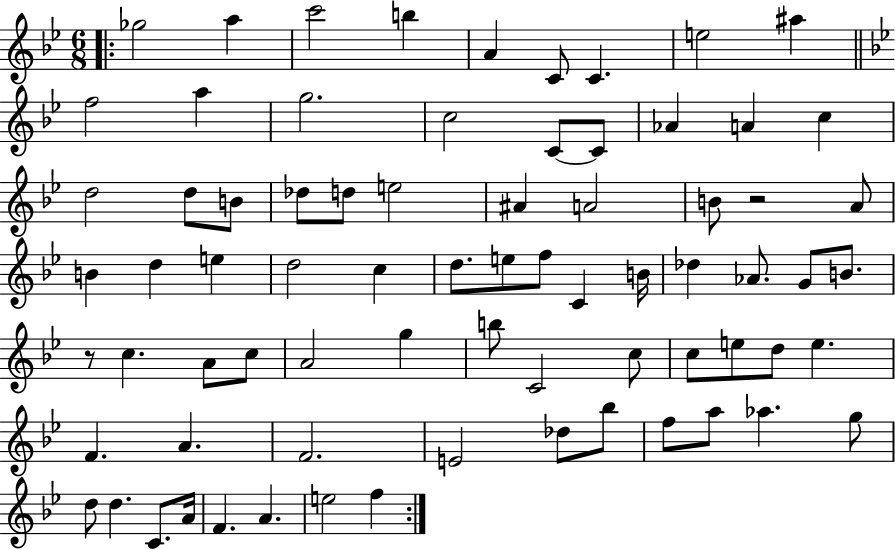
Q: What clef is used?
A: treble